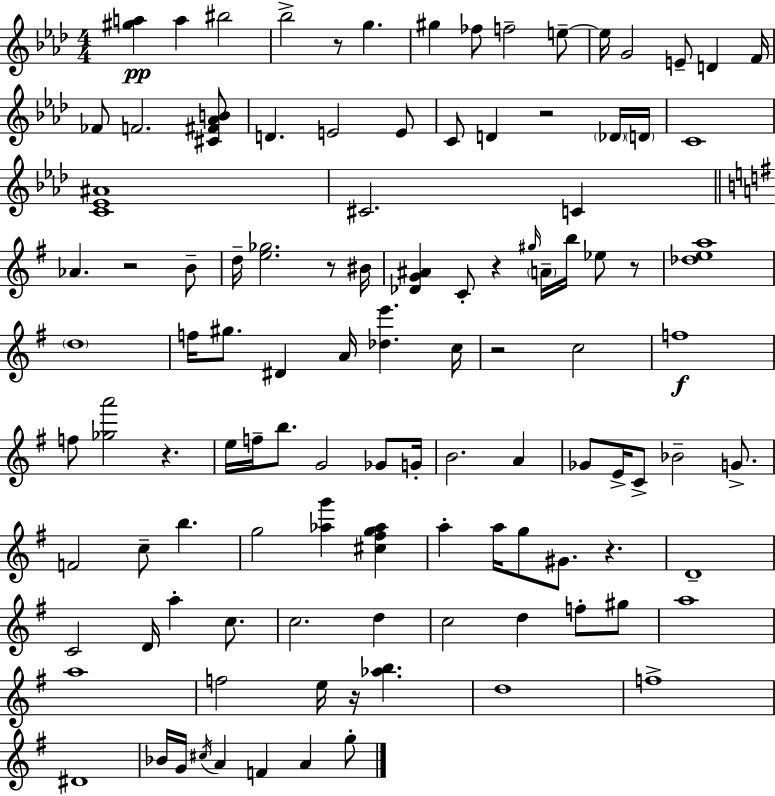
{
  \clef treble
  \numericTimeSignature
  \time 4/4
  \key aes \major
  <gis'' a''>4\pp a''4 bis''2 | bes''2-> r8 g''4. | gis''4 fes''8 f''2-- e''8--~ | e''16 g'2 e'8-- d'4 f'16 | \break fes'8 f'2. <cis' fis' aes' b'>8 | d'4. e'2 e'8 | c'8 d'4 r2 \parenthesize des'16 \parenthesize d'16 | c'1 | \break <c' ees' ais'>1 | cis'2. c'4 | \bar "||" \break \key e \minor aes'4. r2 b'8-- | d''16-- <e'' ges''>2. r8 bis'16 | <des' g' ais'>4 c'8-. r4 \grace { gis''16 } \parenthesize a'16-- b''16 ees''8 r8 | <des'' e'' a''>1 | \break \parenthesize d''1 | f''16 gis''8. dis'4 a'16 <des'' e'''>4. c''16 | r2 c''2 | f''1\f | \break f''8 <ges'' a'''>2 r4. | e''16 f''16-- b''8. g'2 ges'8 g'16-. | b'2. a'4 | ges'8 e'16-> c'8-> bes'2-- g'8.-> | \break f'2 c''8-- b''4. | g''2 <aes'' g'''>4 <cis'' fis'' g'' aes''>4 | a''4-. a''16 g''8 gis'8. r4. | d'1-- | \break c'2 d'16 a''4-. c''8. | c''2. d''4 | c''2 d''4 f''8-. gis''8 | a''1 | \break a''1 | f''2 e''16 r16 <aes'' b''>4. | d''1 | f''1-> | \break dis'1 | bes'16 g'16 \acciaccatura { cis''16 } a'4 f'4 a'4 g''8-. | \bar "|."
}